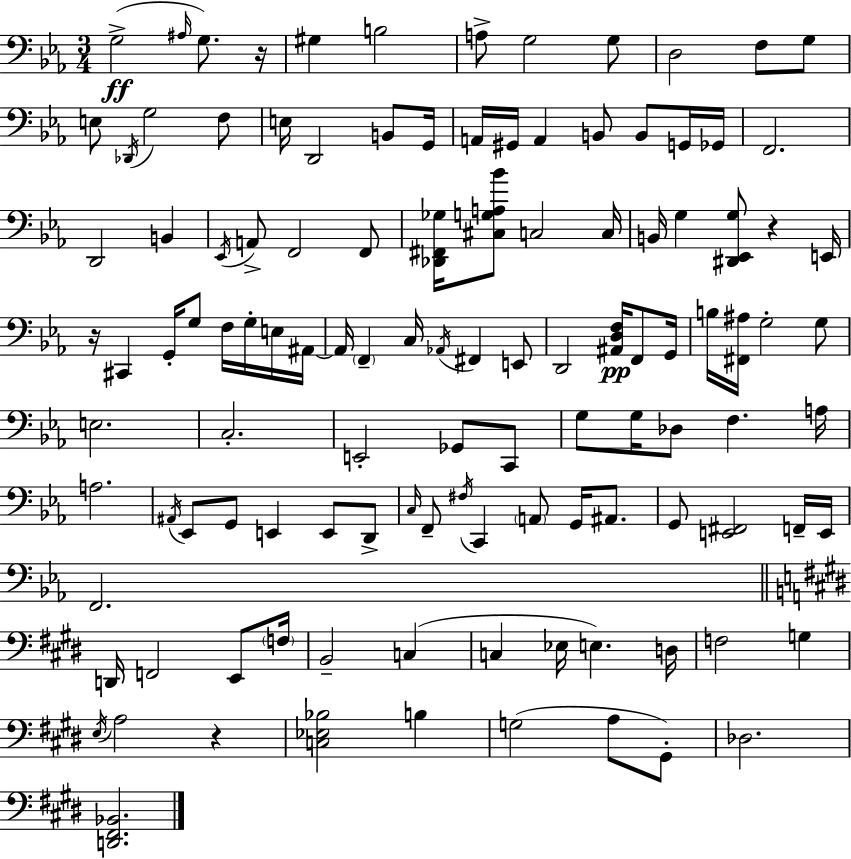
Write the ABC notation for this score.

X:1
T:
M:3/4
L:1/8
K:Cm clef=bass
(!ff!!accent!G,4 {^A,/2} G,3/2) z/2 | ^G,2 =B,4 | !accent!=A, G,4 G, | D,4 F, G, |
=E, {/_D,,/2} G,4 F, | =E,/2 D,,4 =B,, G,,/2 | =A,,/2 ^G,,/2 =A,,2 =B,, =B,, =G,,/2 _G,,/2 | F,,6 |
D,,4 =B,,2 | {/E,,/2} !accent!=A,, F,,4 F,, | [_D,,^F,,_G,]/2 [^C,=G,=A,B] =C,4 =C,/2 | =B,,/2 G,2 [^D,,E,,G,] z2 =E,,/2 |
z/2 ^C,,2 .G,,/2 G, F,/2 .G,/2 =E,/2 ^A,,/2- | ^A,,/2 !tenuto!F,,2 C,/2 {/_A,,/2} ^F,,2 =E,, | D,,4 !pp![^A,,D,F,]/2 F,, G,,/2 | =B,/2 [^F,,^A,]/2 .G,4 G, |
=E,6 | .C,6 | .=E,,4 _G,, C,, | G, G,/2 _D, F,3 =A,/2 |
=A,6 | {/^A,,/2} E,, G,, =E,,2 =E,, !accent!D,, | {C,/2} !tenuto!F,, {/^F,/2} C,,2 =A,, G,,/2 ^A,,3/2 | G,, [=E,,^F,,]4 !tenuto!=F,,/2 =E,,/2 |
F,,6 ||
K:E clef=bass
=D,,/2 =F,,4 E,, =F,/2 | !tenuto!B,,4 (=C,2 | =C,2 _E,/2 =E,3) =D,/2 | =F,4 =G,2 |
{/E,/2} A,4 z2 | [=C,_E,_B,]4 =B,2 | (=G,4 A, .^G,,) | _D,6 |
[=D,,F,,_B,,]6 |]